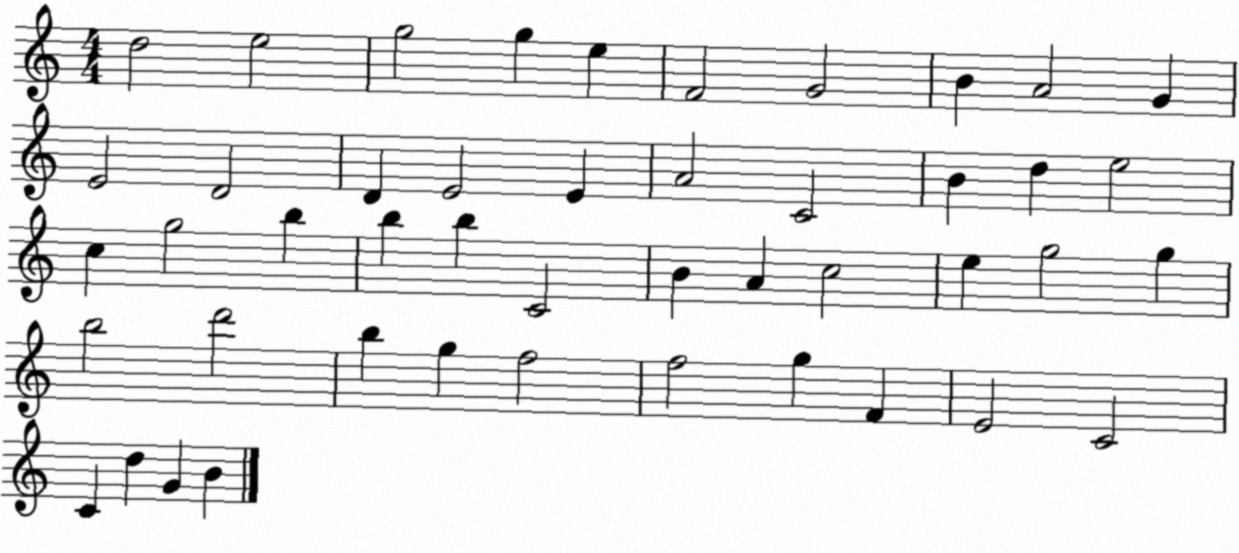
X:1
T:
M:4/4
L:1/8
K:C
d4 e4 | g4 g2 e2 | F4 G4 | B2 A4 G2 |
E4 D4 | D2 E4 E2 | A4 C4 | B2 d2 e4 |
c2 g4 b2 | b2 b2 C4 | B2 A2 c4 | e2 g4 g2 |
b4 d'4 | b2 g2 f4 | f4 g2 F2 | E4 C4 |
C2 d2 G2 B2 |]